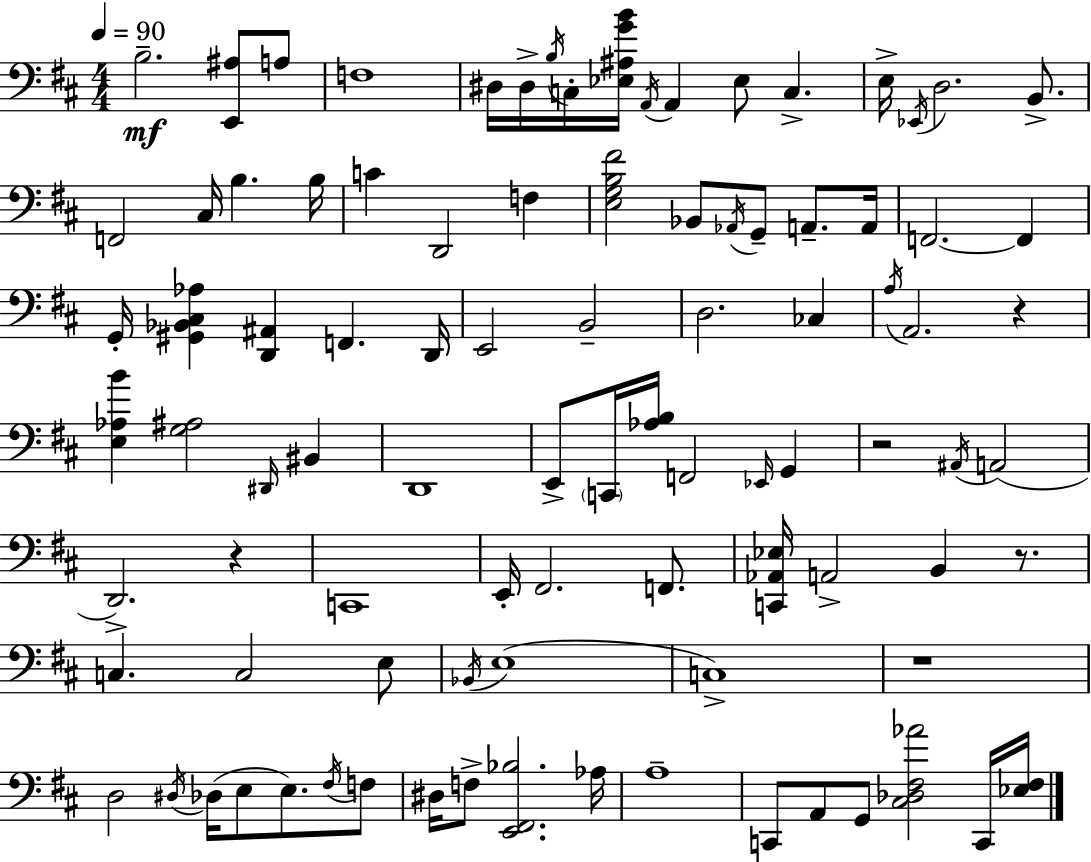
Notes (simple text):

B3/h. [E2,A#3]/e A3/e F3/w D#3/s D#3/s {B3/s} C3/s [Eb3,A#3,G4,B4]/s {A2/s} A2/q Eb3/e C3/q. E3/s {Eb2/s} D3/h. B2/e. F2/h C#3/s B3/q. B3/s C4/q D2/h F3/q [E3,G3,B3,F#4]/h Bb2/e {Ab2/s} G2/e A2/e. A2/s F2/h. F2/q G2/s [G#2,Bb2,C#3,Ab3]/q [D2,A#2]/q F2/q. D2/s E2/h B2/h D3/h. Cb3/q {A3/s} A2/h. R/q [E3,Ab3,B4]/q [G3,A#3]/h {D#2/s} B#2/q D2/w E2/e C2/s [Ab3,B3]/s F2/h {Eb2/s} G2/q R/h {A#2/s} A2/h D2/h. R/q C2/w E2/s F#2/h. F2/e. [C2,Ab2,Eb3]/s A2/h B2/q R/e. C3/q. C3/h E3/e {Bb2/s} E3/w C3/w R/w D3/h {D#3/s} Db3/s E3/e E3/e. {F#3/s} F3/e D#3/s F3/e [E2,F#2,Bb3]/h. Ab3/s A3/w C2/e A2/e G2/e [C#3,Db3,F#3,Ab4]/h C2/s [Eb3,F#3]/s